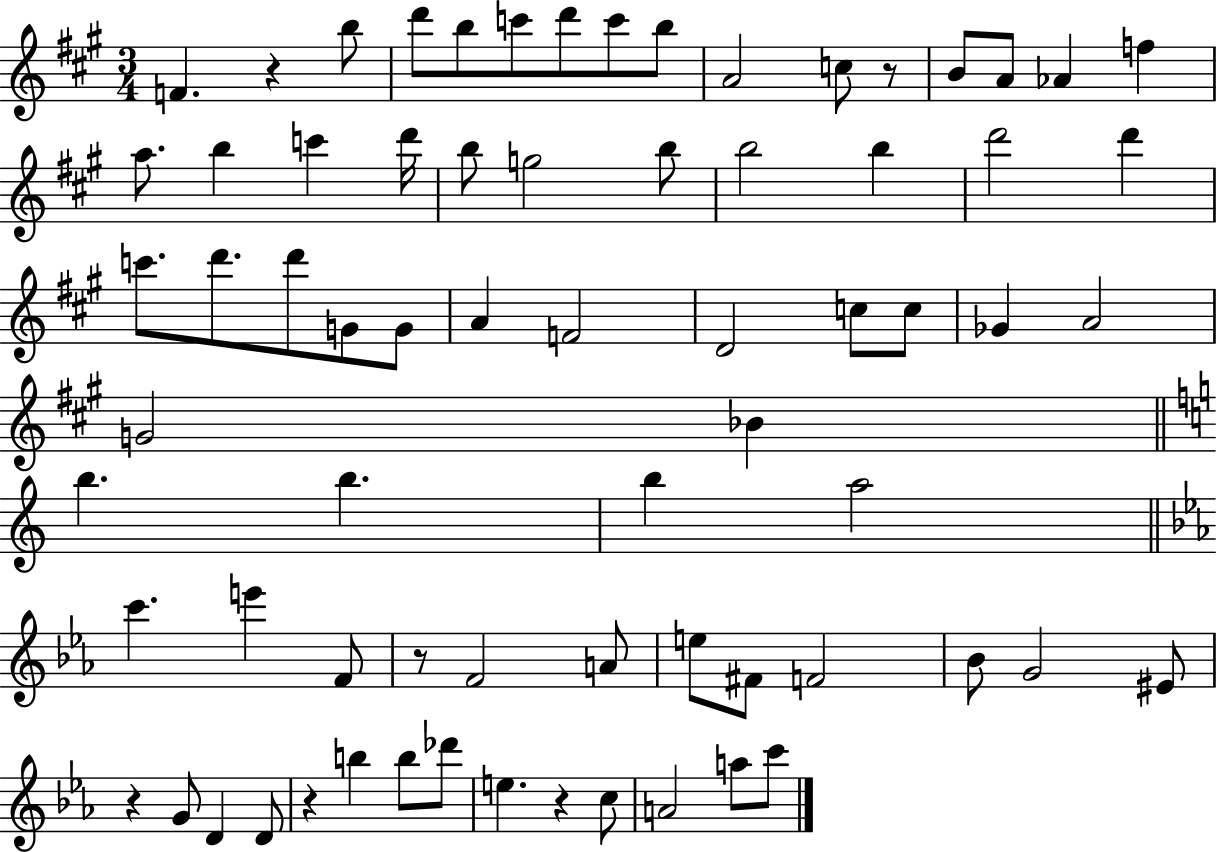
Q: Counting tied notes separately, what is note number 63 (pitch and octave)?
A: A4